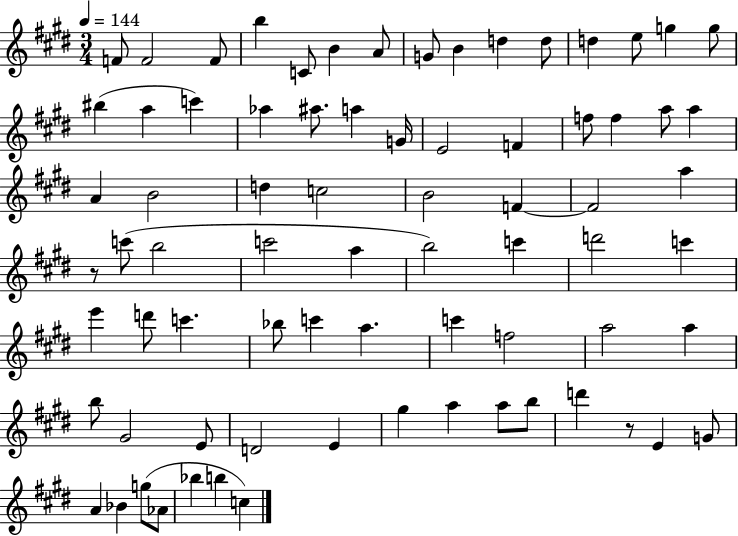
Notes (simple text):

F4/e F4/h F4/e B5/q C4/e B4/q A4/e G4/e B4/q D5/q D5/e D5/q E5/e G5/q G5/e B#5/q A5/q C6/q Ab5/q A#5/e. A5/q G4/s E4/h F4/q F5/e F5/q A5/e A5/q A4/q B4/h D5/q C5/h B4/h F4/q F4/h A5/q R/e C6/e B5/h C6/h A5/q B5/h C6/q D6/h C6/q E6/q D6/e C6/q. Bb5/e C6/q A5/q. C6/q F5/h A5/h A5/q B5/e G#4/h E4/e D4/h E4/q G#5/q A5/q A5/e B5/e D6/q R/e E4/q G4/e A4/q Bb4/q G5/e Ab4/e Bb5/q B5/q C5/q